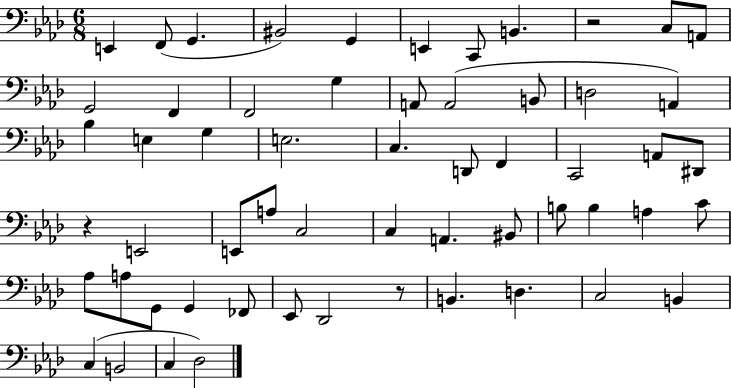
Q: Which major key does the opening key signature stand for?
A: Ab major